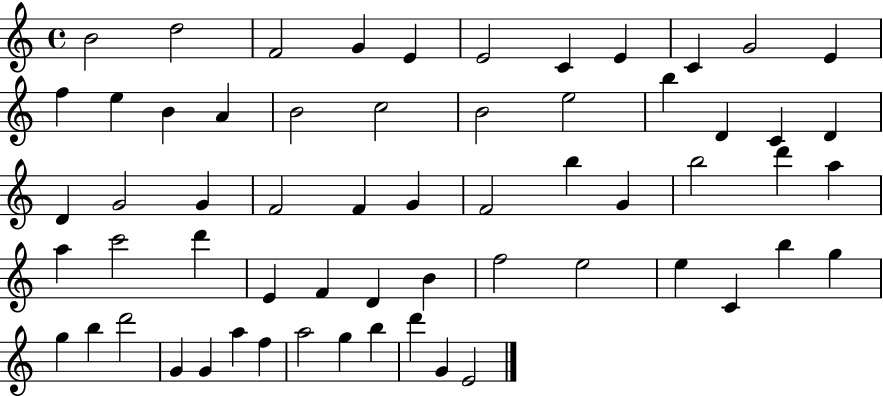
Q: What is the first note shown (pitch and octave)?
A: B4